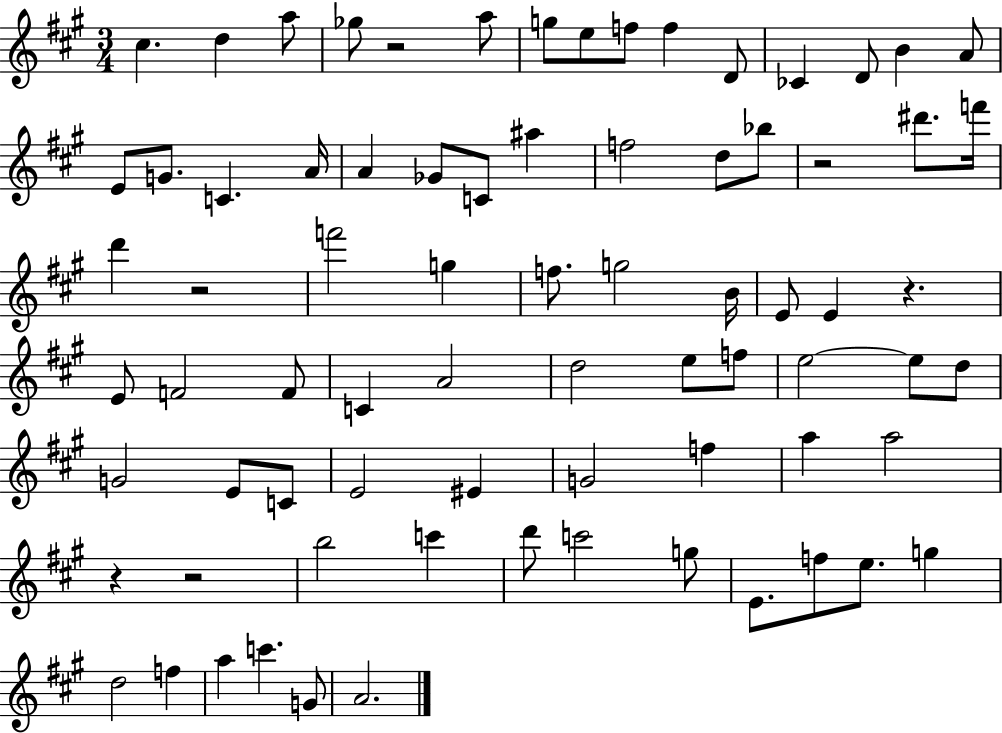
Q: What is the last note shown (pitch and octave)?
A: A4